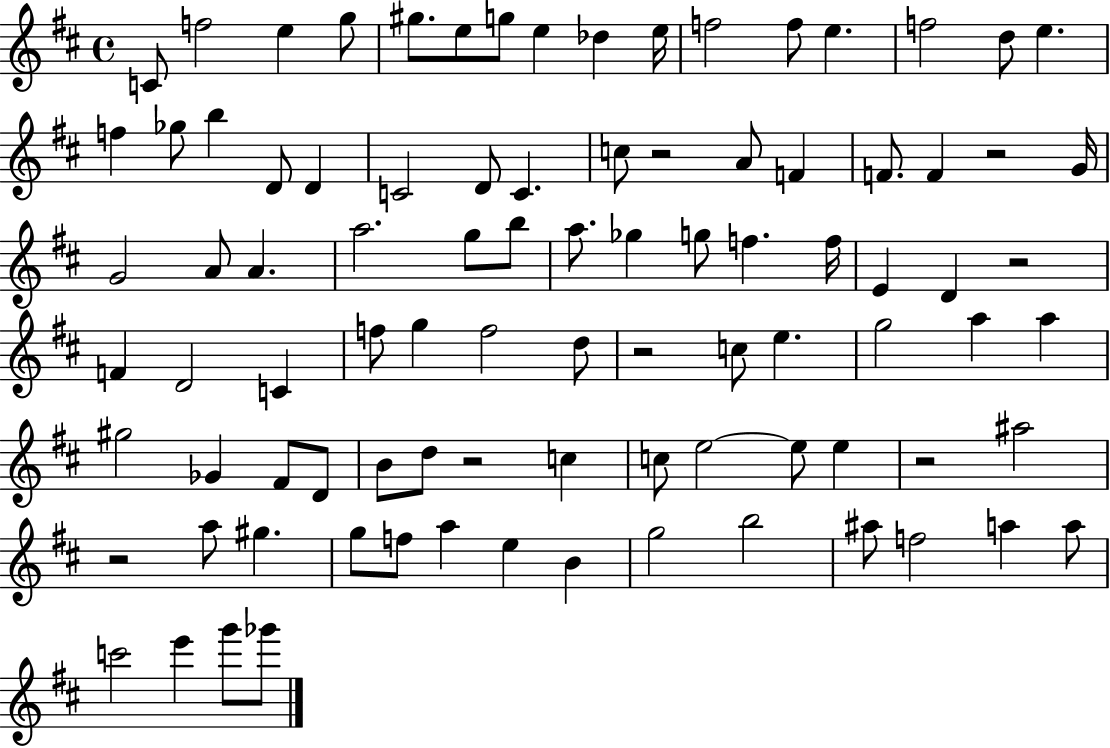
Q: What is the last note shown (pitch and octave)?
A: Gb6